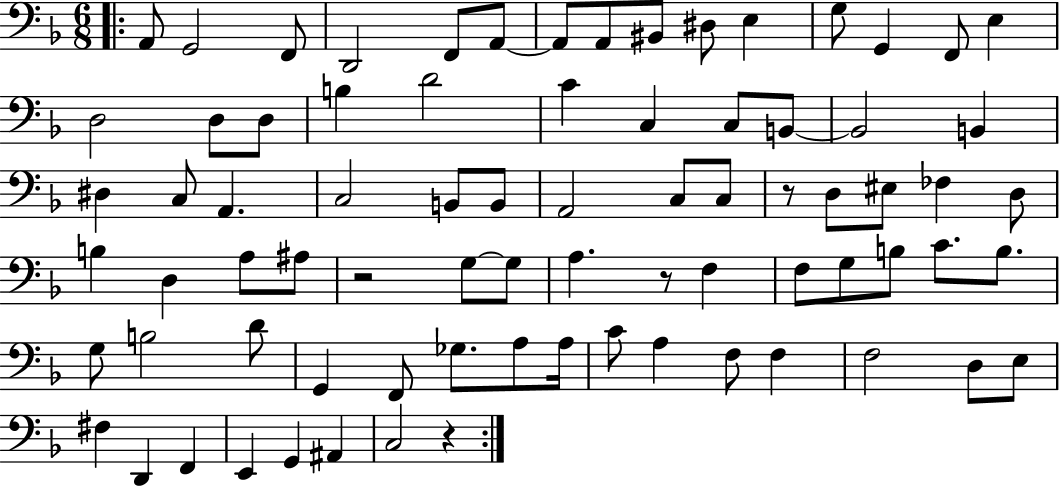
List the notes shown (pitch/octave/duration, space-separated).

A2/e G2/h F2/e D2/h F2/e A2/e A2/e A2/e B#2/e D#3/e E3/q G3/e G2/q F2/e E3/q D3/h D3/e D3/e B3/q D4/h C4/q C3/q C3/e B2/e B2/h B2/q D#3/q C3/e A2/q. C3/h B2/e B2/e A2/h C3/e C3/e R/e D3/e E#3/e Fb3/q D3/e B3/q D3/q A3/e A#3/e R/h G3/e G3/e A3/q. R/e F3/q F3/e G3/e B3/e C4/e. B3/e. G3/e B3/h D4/e G2/q F2/e Gb3/e. A3/e A3/s C4/e A3/q F3/e F3/q F3/h D3/e E3/e F#3/q D2/q F2/q E2/q G2/q A#2/q C3/h R/q